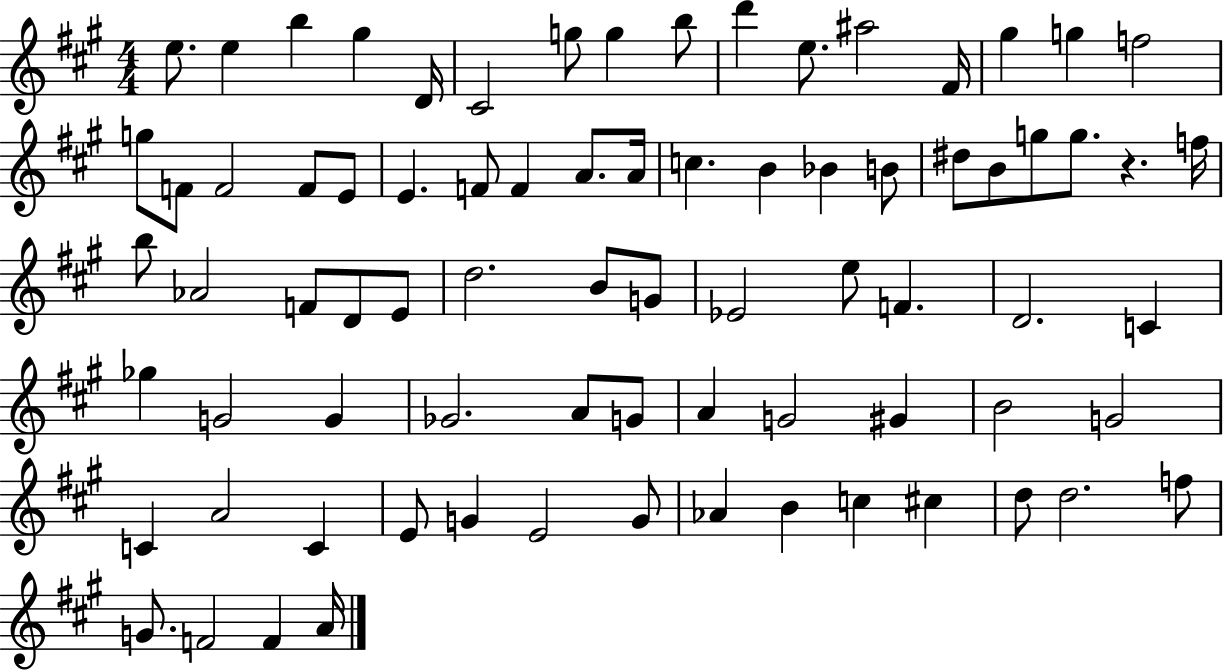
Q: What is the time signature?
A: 4/4